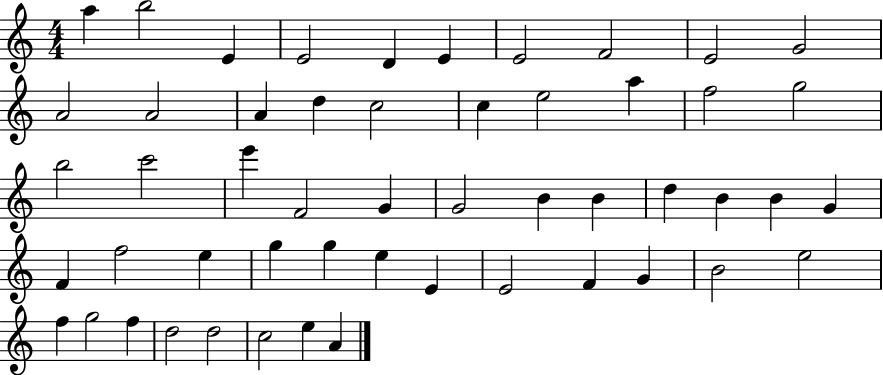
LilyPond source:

{
  \clef treble
  \numericTimeSignature
  \time 4/4
  \key c \major
  a''4 b''2 e'4 | e'2 d'4 e'4 | e'2 f'2 | e'2 g'2 | \break a'2 a'2 | a'4 d''4 c''2 | c''4 e''2 a''4 | f''2 g''2 | \break b''2 c'''2 | e'''4 f'2 g'4 | g'2 b'4 b'4 | d''4 b'4 b'4 g'4 | \break f'4 f''2 e''4 | g''4 g''4 e''4 e'4 | e'2 f'4 g'4 | b'2 e''2 | \break f''4 g''2 f''4 | d''2 d''2 | c''2 e''4 a'4 | \bar "|."
}